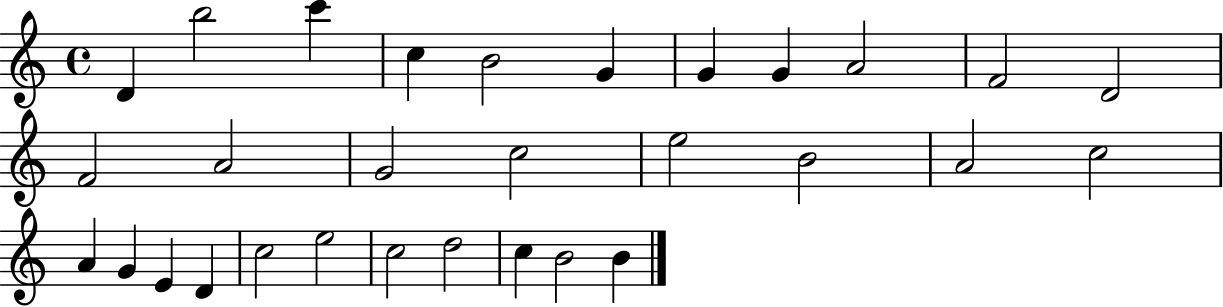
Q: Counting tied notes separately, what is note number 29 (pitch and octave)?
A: B4